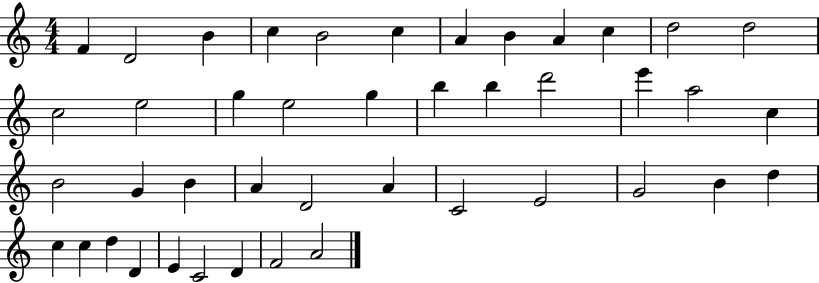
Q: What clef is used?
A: treble